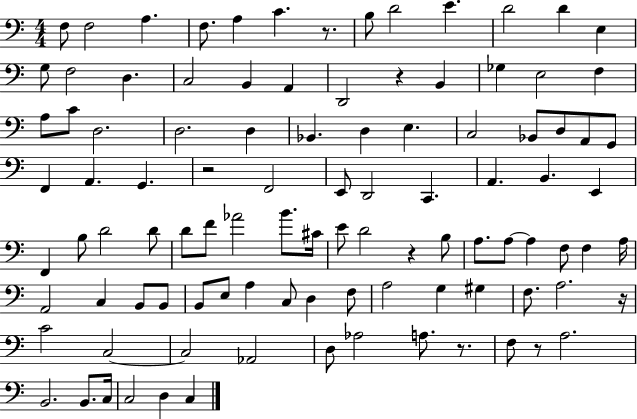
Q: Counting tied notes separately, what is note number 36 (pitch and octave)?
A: G2